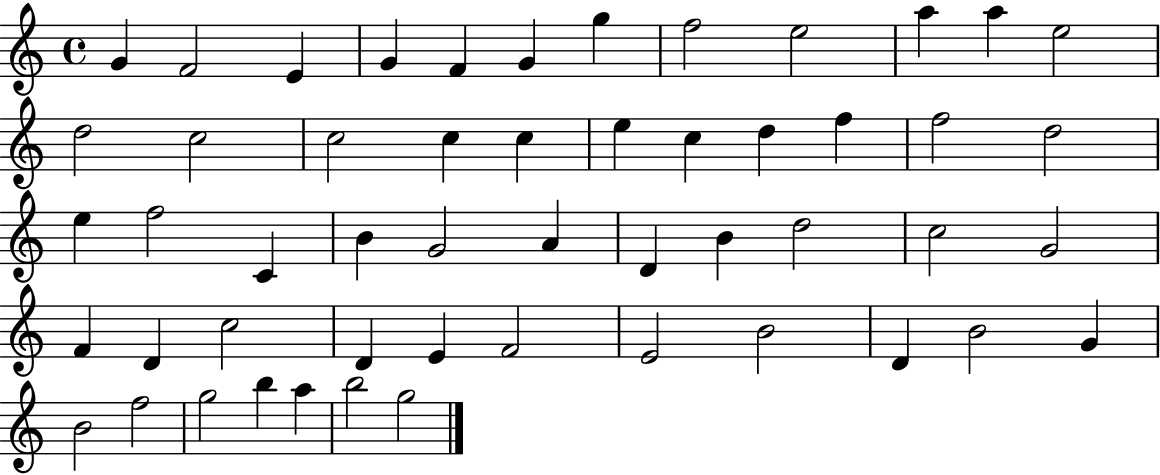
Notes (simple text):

G4/q F4/h E4/q G4/q F4/q G4/q G5/q F5/h E5/h A5/q A5/q E5/h D5/h C5/h C5/h C5/q C5/q E5/q C5/q D5/q F5/q F5/h D5/h E5/q F5/h C4/q B4/q G4/h A4/q D4/q B4/q D5/h C5/h G4/h F4/q D4/q C5/h D4/q E4/q F4/h E4/h B4/h D4/q B4/h G4/q B4/h F5/h G5/h B5/q A5/q B5/h G5/h